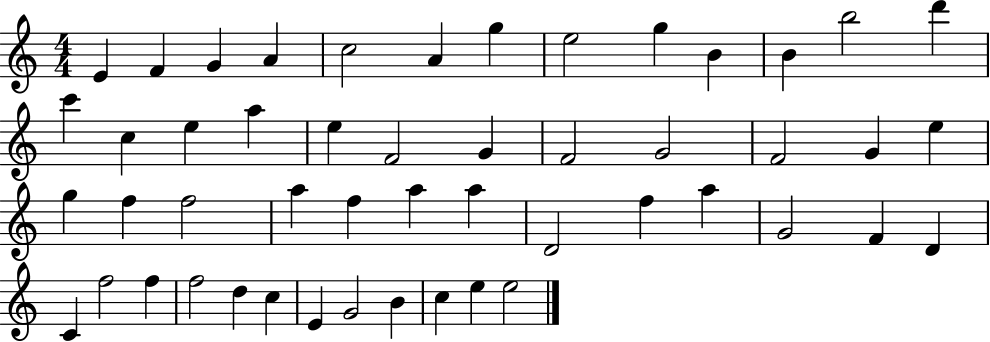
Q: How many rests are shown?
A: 0